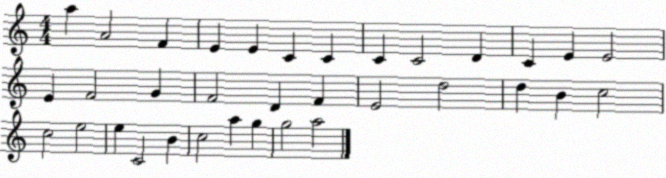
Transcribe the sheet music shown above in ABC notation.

X:1
T:
M:4/4
L:1/8
K:C
a2 A4 F2 | E2 E2 C2 C2 | C2 C4 D2 | C2 E2 E4 |
E2 F4 G2 | F4 D2 F2 | E4 d4 | d2 B2 c4 |
c4 e4 | e2 C4 B2 | c4 a2 g2 | g4 a4 |]